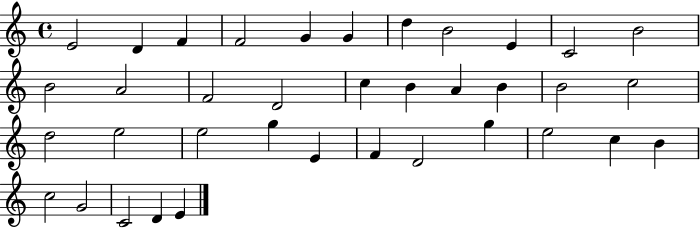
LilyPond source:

{
  \clef treble
  \time 4/4
  \defaultTimeSignature
  \key c \major
  e'2 d'4 f'4 | f'2 g'4 g'4 | d''4 b'2 e'4 | c'2 b'2 | \break b'2 a'2 | f'2 d'2 | c''4 b'4 a'4 b'4 | b'2 c''2 | \break d''2 e''2 | e''2 g''4 e'4 | f'4 d'2 g''4 | e''2 c''4 b'4 | \break c''2 g'2 | c'2 d'4 e'4 | \bar "|."
}